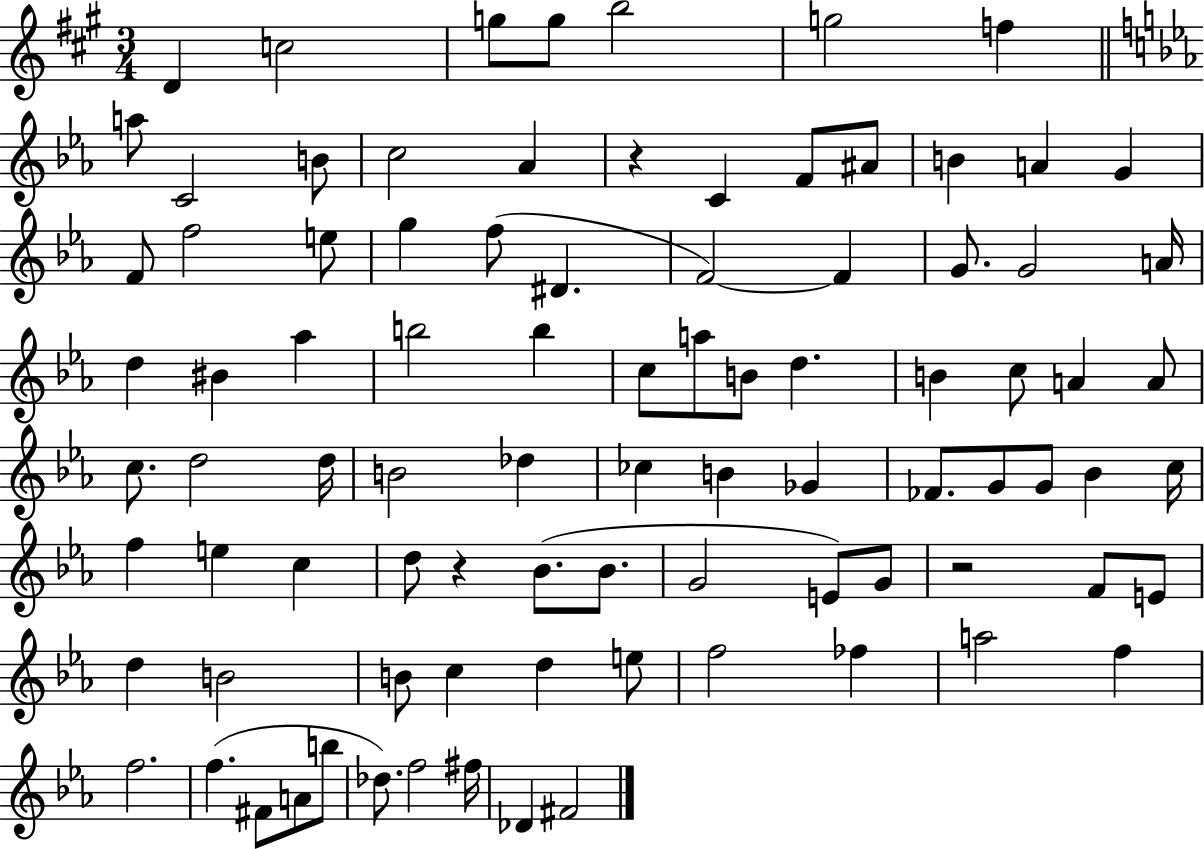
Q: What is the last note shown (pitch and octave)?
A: F#4